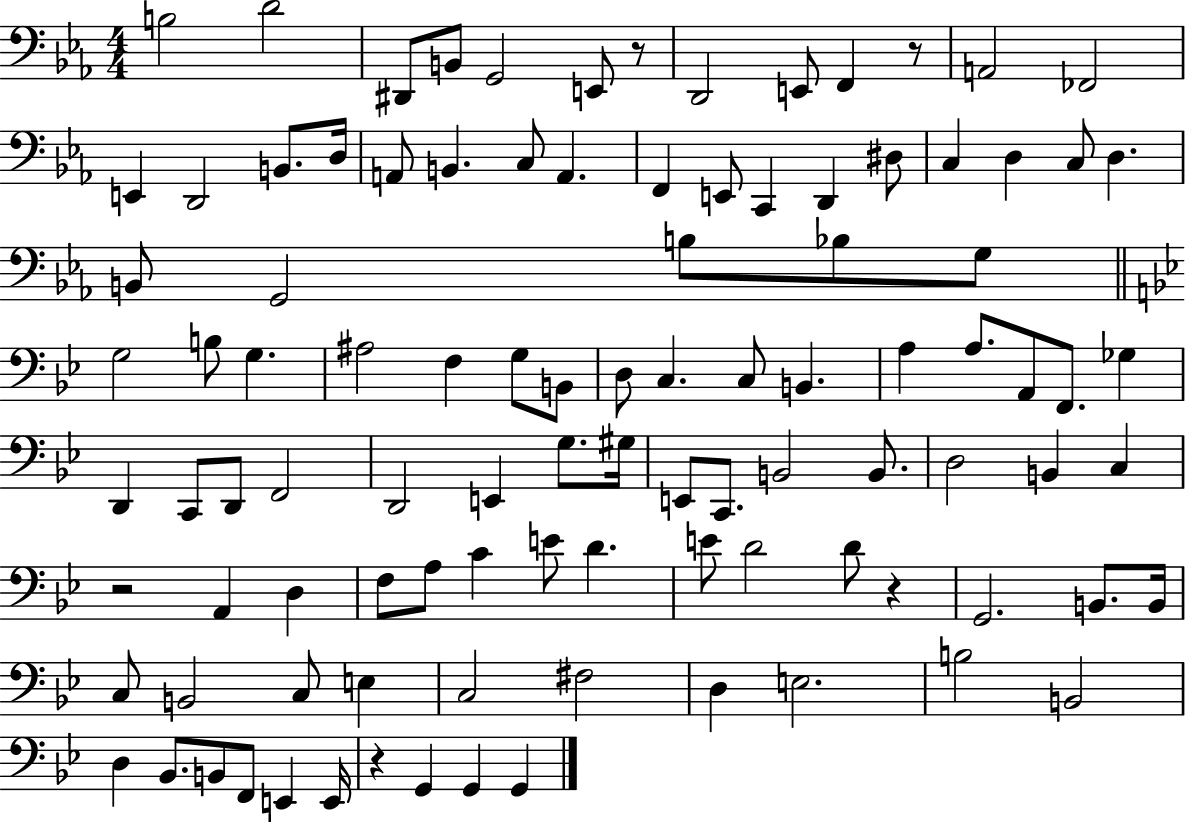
X:1
T:
M:4/4
L:1/8
K:Eb clef=bass
=B,4 D4 | ^D,, =B,, G,,4 =E,, z | D,,4 =E,, F,,2 z | =A,,4 _F,,4 |
=E,,2 D,,4 =B,,3/2 D,/2 | =A,, =B,,3 C, =A,,3 | F,,2 =E,, C,,2 D,,2 ^D, | C,2 D,2 C, D,3 |
=B,, G,,4 =B, _B, G, ||
K:Bb clef=bass
G,4 =B, G,3 | ^A,4 F,2 G, =B,, | D, C,3 C, =B,,3 | A,2 A,3/2 A,, F,,3/2 _G,2 |
D,,2 C,, D,, F,,4 | D,,4 =E,,2 G,3/2 ^G,/2 | =E,, C,,3/2 =B,,4 =B,,3/2 | D,4 =B,,2 C,2 |
z4 A,,2 D,2 | F, A, C2 =E D3 | =E D4 D z2 | G,,6 =B,,3/2 =B,,/2 |
C, =B,,4 C, =E,2 | C,4 ^F,4 | D,2 =E,6 | =B,4 =B,,4 |
D,2 B,,3/2 =B,, F,, =E,,2 =E,,/2 | z2 G,,2 G,,2 G,,2 |]